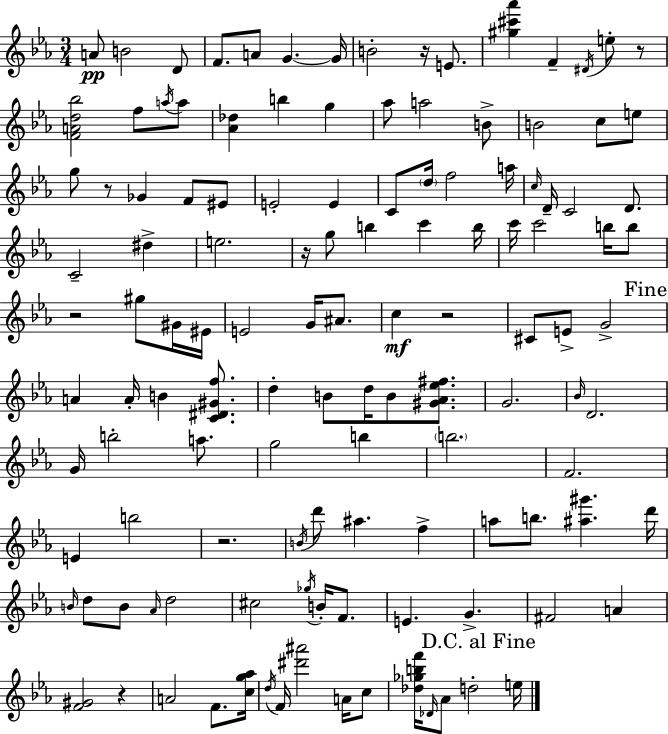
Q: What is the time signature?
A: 3/4